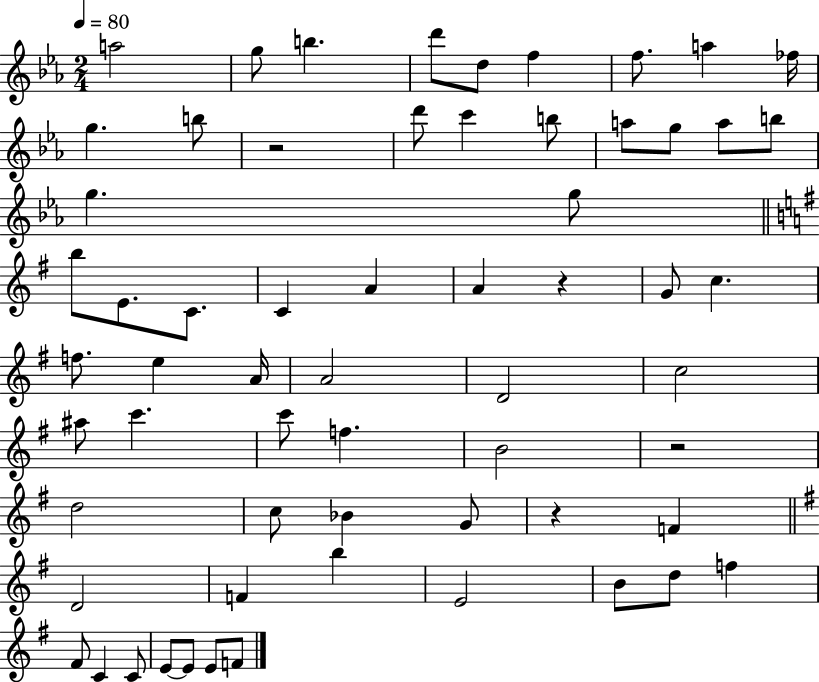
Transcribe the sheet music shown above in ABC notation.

X:1
T:
M:2/4
L:1/8
Q:1/4=80
K:Eb
=a4 | g =b3 | d' d f2 | f3/2 =a2 _f/2 |
g3 =b | z4 | d' c'2 =b | =a g =a =b |
g3 g ||
K:G
b E3/2 C3/2 | C2 A2 | A2 z2 | G c3 |
=f3/2 e2 A/2 | A4 | D4 | c4 |
^a c'3 | c' =f3 | B4 | z4 |
d4 | c _B2 G | z2 =F2 ||
K:G
D4 | =F2 b2 | E4 | B d =f2 |
F C2 C | E- E E =F |]